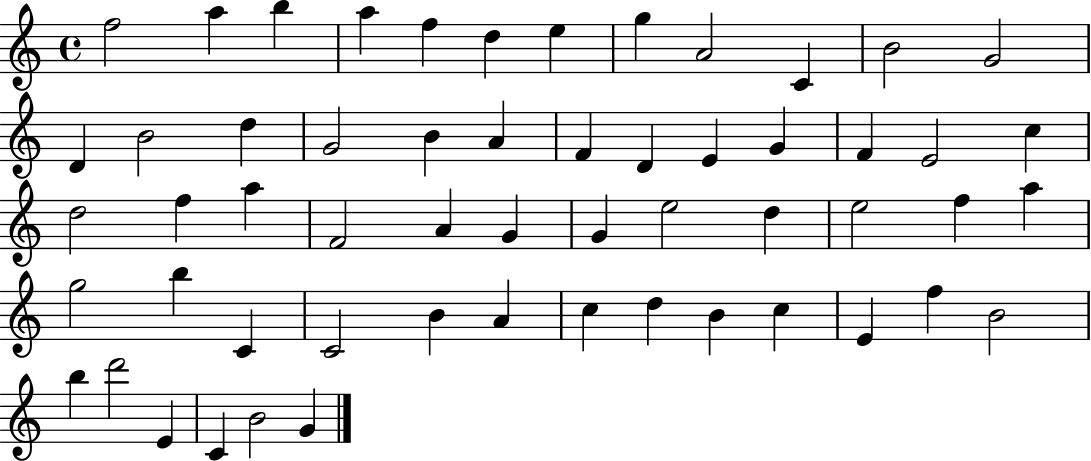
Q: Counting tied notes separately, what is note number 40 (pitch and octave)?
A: C4